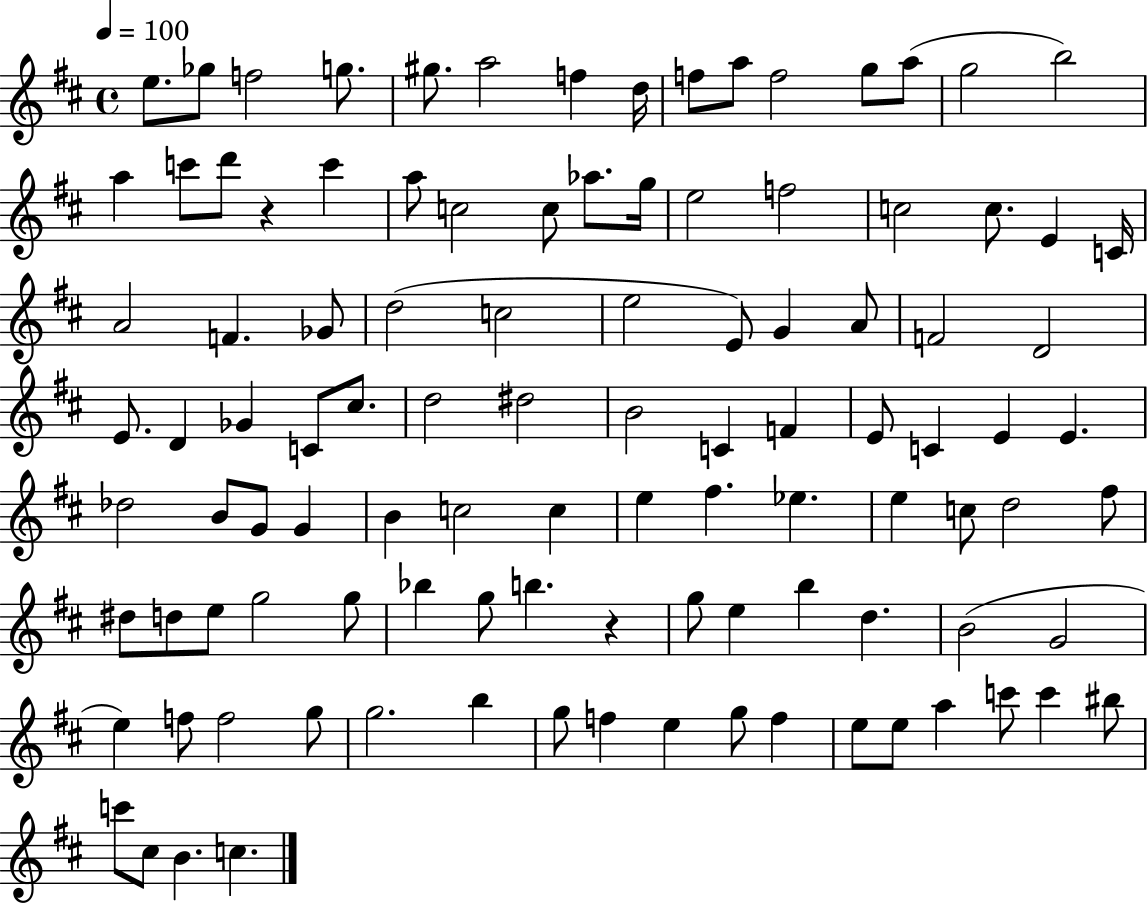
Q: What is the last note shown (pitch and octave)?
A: C5